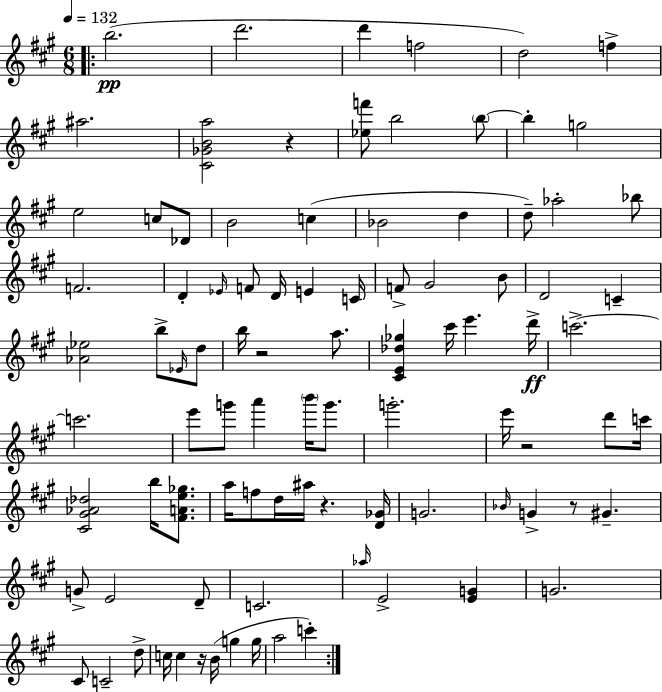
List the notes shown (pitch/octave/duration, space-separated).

B5/h. D6/h. D6/q F5/h D5/h F5/q A#5/h. [C#4,Gb4,B4,A5]/h R/q [Eb5,F6]/e B5/h B5/e B5/q G5/h E5/h C5/e Db4/e B4/h C5/q Bb4/h D5/q D5/e Ab5/h Bb5/e F4/h. D4/q {Eb4/s} F4/e D4/s E4/q C4/s F4/e G#4/h B4/e D4/h C4/q [Ab4,Eb5]/h B5/e {Eb4/s} D5/e B5/s R/h A5/e. [C#4,E4,Db5,Gb5]/q C#6/s E6/q. D6/s C6/h. C6/h. E6/e G6/e A6/q B6/s G6/e. G6/h. E6/s R/h D6/e C6/s [C#4,G#4,Ab4,Db5]/h B5/s [F#4,A4,E5,Gb5]/e. A5/s F5/e D5/s A#5/s R/q. [D4,Gb4]/s G4/h. {Bb4/s} G4/q R/e G#4/q. G4/e E4/h D4/e C4/h. {Ab5/s} E4/h [E4,G4]/q G4/h. C#4/e C4/h D5/e C5/s C5/q R/s B4/s G5/q G5/s A5/h C6/q